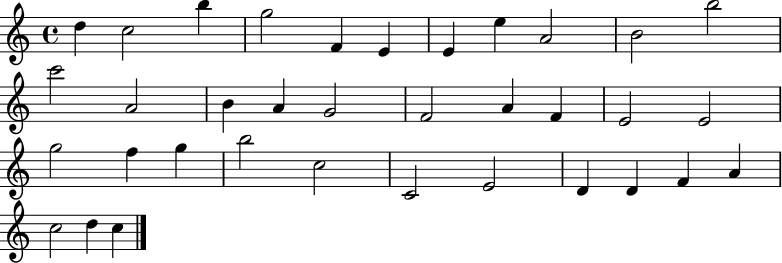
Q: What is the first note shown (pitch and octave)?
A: D5